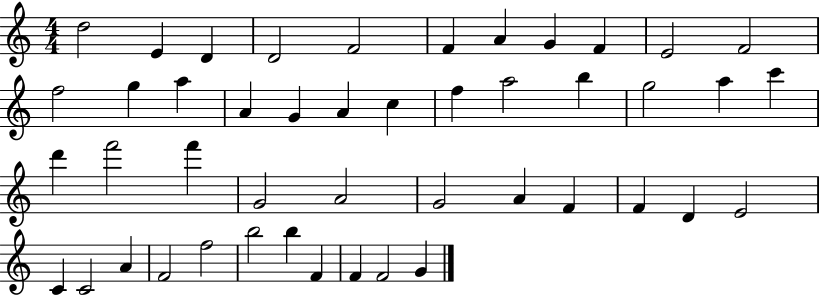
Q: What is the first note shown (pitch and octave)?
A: D5